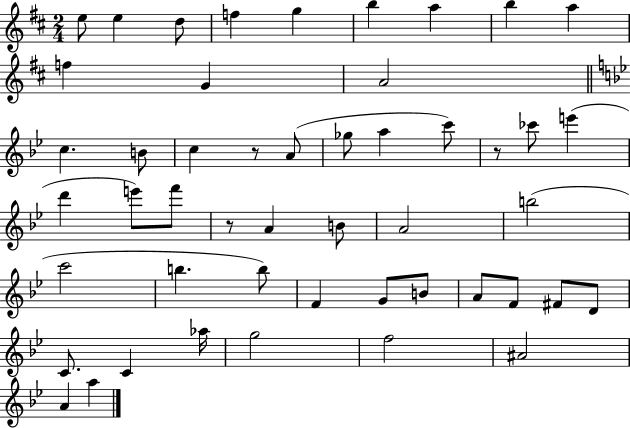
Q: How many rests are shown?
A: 3